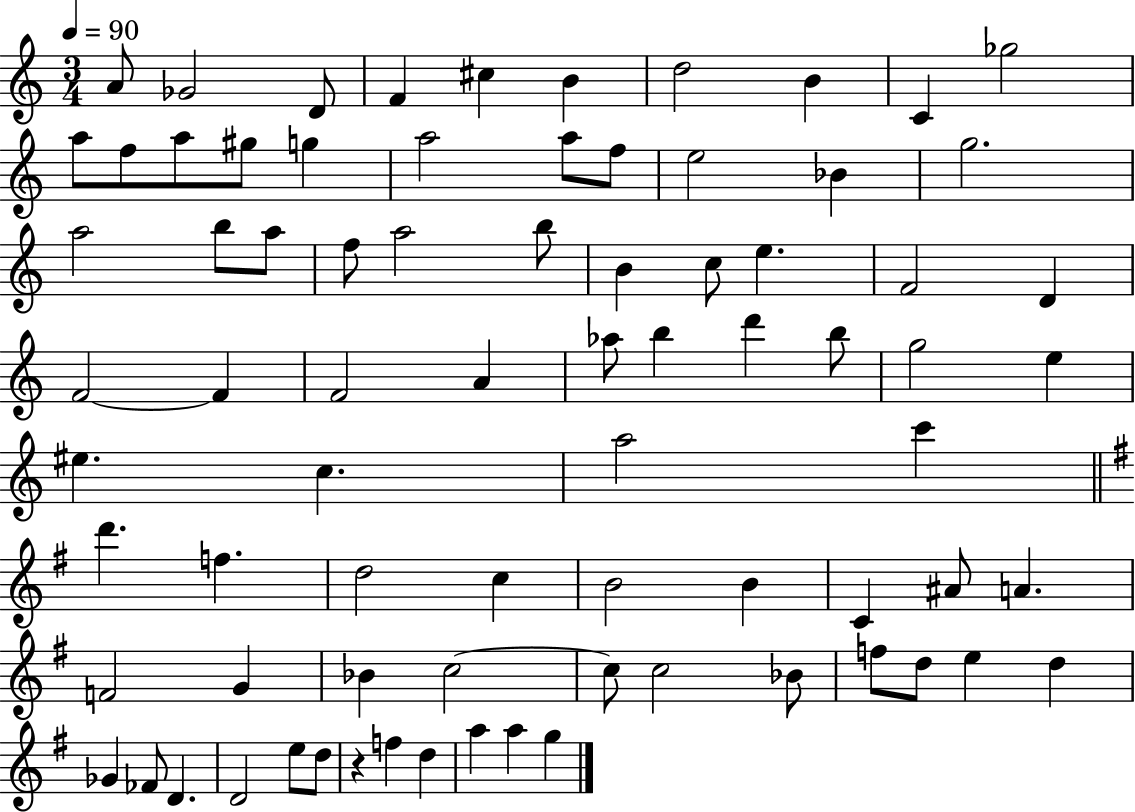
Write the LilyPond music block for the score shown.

{
  \clef treble
  \numericTimeSignature
  \time 3/4
  \key c \major
  \tempo 4 = 90
  a'8 ges'2 d'8 | f'4 cis''4 b'4 | d''2 b'4 | c'4 ges''2 | \break a''8 f''8 a''8 gis''8 g''4 | a''2 a''8 f''8 | e''2 bes'4 | g''2. | \break a''2 b''8 a''8 | f''8 a''2 b''8 | b'4 c''8 e''4. | f'2 d'4 | \break f'2~ f'4 | f'2 a'4 | aes''8 b''4 d'''4 b''8 | g''2 e''4 | \break eis''4. c''4. | a''2 c'''4 | \bar "||" \break \key g \major d'''4. f''4. | d''2 c''4 | b'2 b'4 | c'4 ais'8 a'4. | \break f'2 g'4 | bes'4 c''2~ | c''8 c''2 bes'8 | f''8 d''8 e''4 d''4 | \break ges'4 fes'8 d'4. | d'2 e''8 d''8 | r4 f''4 d''4 | a''4 a''4 g''4 | \break \bar "|."
}